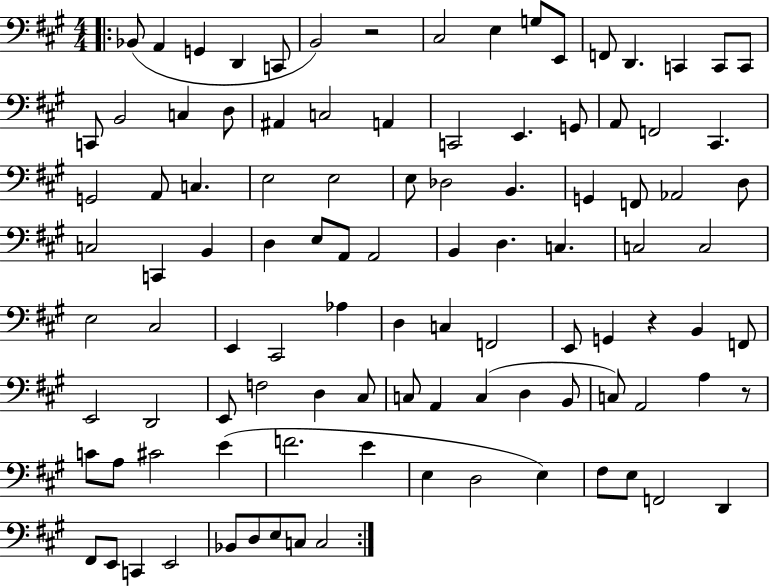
X:1
T:
M:4/4
L:1/8
K:A clef=bass
|: (_B,, A,,2 =G,,2 D,,2 =C,, | B,,4) z4 | C,4 E,2 =G, E,, | =F,, D,,3 =C,,2 =C,, =C,, |
=C,, B,,4 =C,2 D, | ^A,,2 =C,4 =A,,2 | =C,,4 E,,3 =G,, | A,, =F,,4 C,,3 |
=G,,4 A,, =C,3 | E,4 E,4 | E, _D,4 B,,3 | =G,,2 =F,, _A,,4 D, |
=C,4 =C,,2 B,,2 | D,2 E, A,, A,,4 | B,,2 D,3 =C,3 | =C,4 =C,4 |
E,4 C,4 | E,,2 C,,4 _A,2 | D,2 =C,2 =F,,4 | E,, =G,,2 z2 B,,2 =F,, |
E,,4 D,,4 | E,, =F,4 D,2 C, | =C, A,,2 (=C,2 D,2 B,, | =C,) A,,4 A,2 z |
=C A, ^C4 (E2 | =F6 E2 | E,2 D,4 E,2) | F, E, =F,,4 D,,2 |
F,, E,, =C,,2 E,,4 | _B,, D, E, =C, =C,4 :|